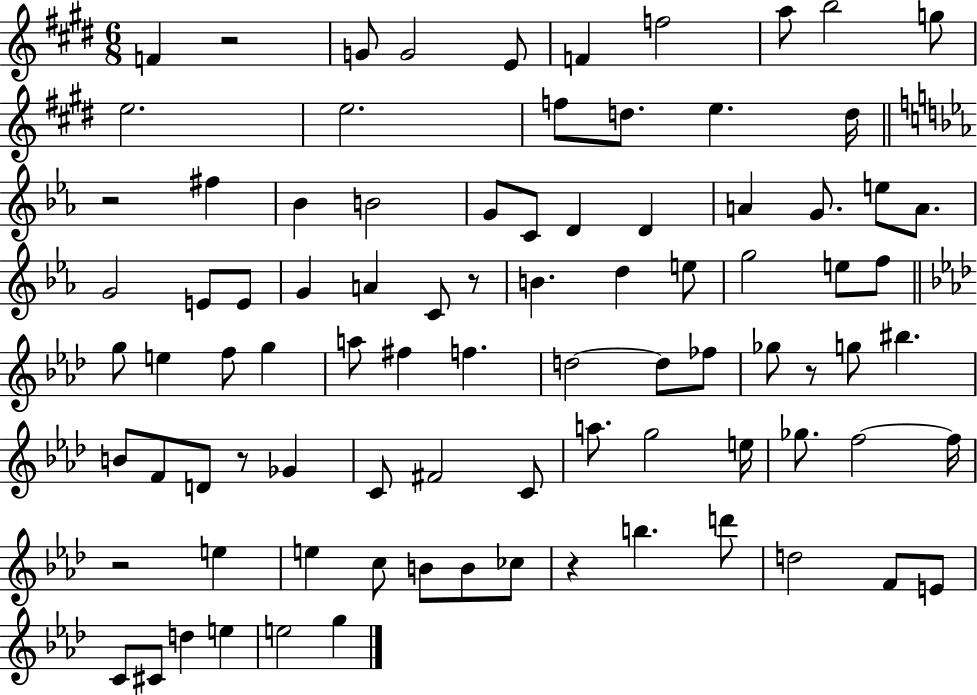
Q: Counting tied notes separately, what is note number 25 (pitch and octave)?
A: E5